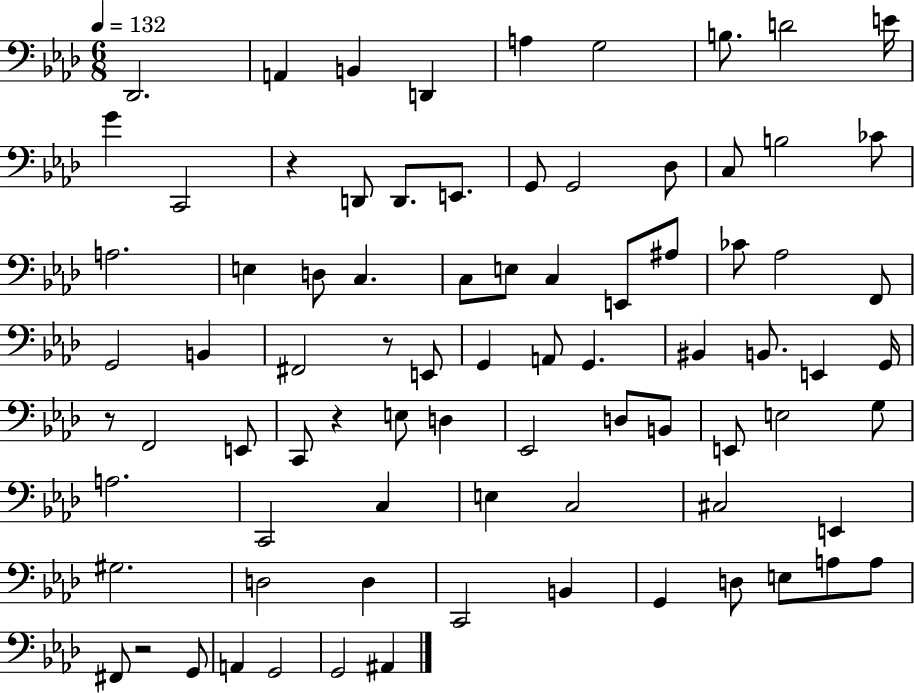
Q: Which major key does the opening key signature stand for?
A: Ab major